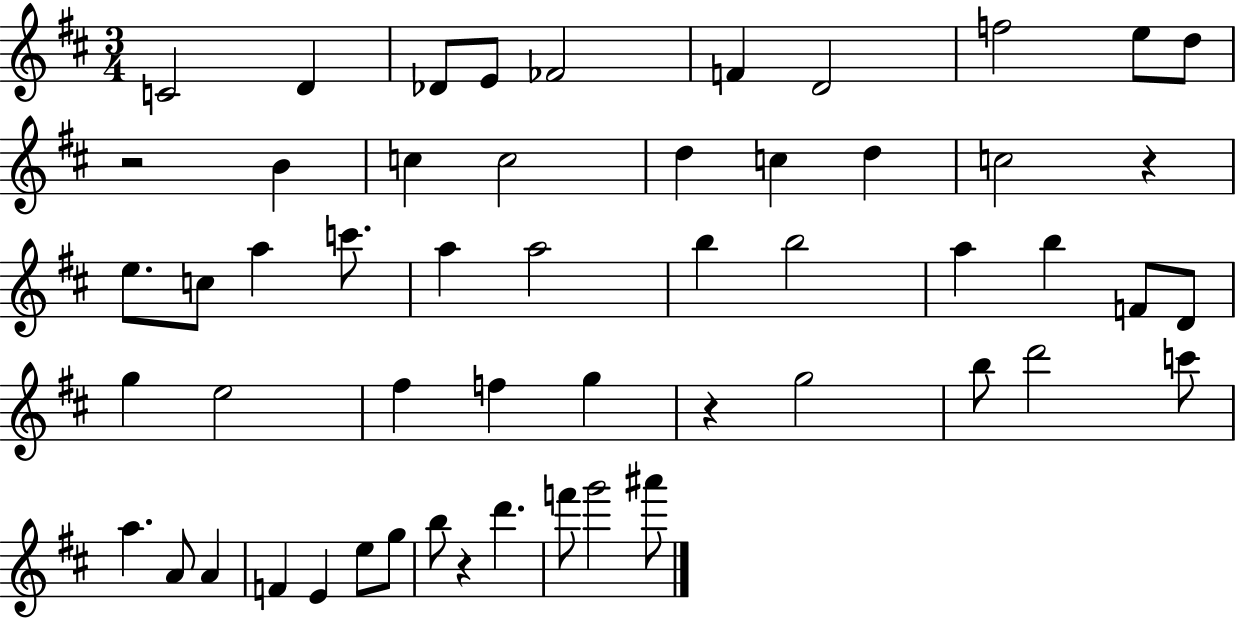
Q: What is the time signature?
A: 3/4